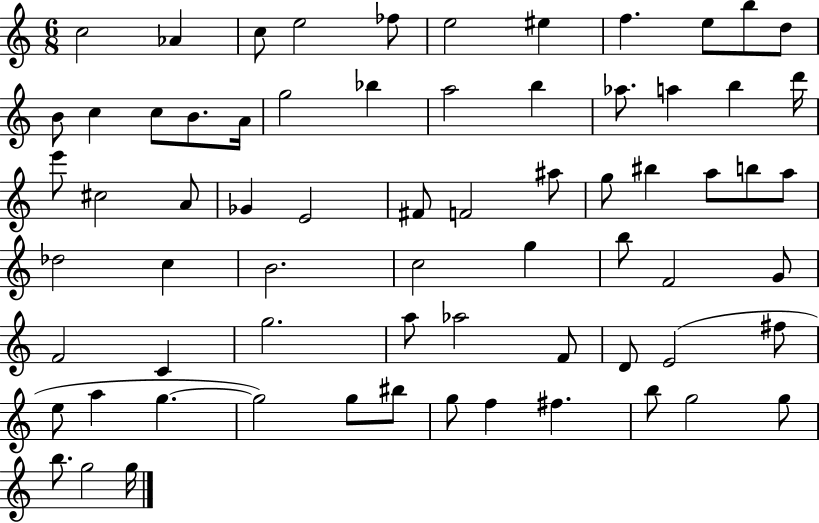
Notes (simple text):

C5/h Ab4/q C5/e E5/h Fb5/e E5/h E#5/q F5/q. E5/e B5/e D5/e B4/e C5/q C5/e B4/e. A4/s G5/h Bb5/q A5/h B5/q Ab5/e. A5/q B5/q D6/s E6/e C#5/h A4/e Gb4/q E4/h F#4/e F4/h A#5/e G5/e B#5/q A5/e B5/e A5/e Db5/h C5/q B4/h. C5/h G5/q B5/e F4/h G4/e F4/h C4/q G5/h. A5/e Ab5/h F4/e D4/e E4/h F#5/e E5/e A5/q G5/q. G5/h G5/e B#5/e G5/e F5/q F#5/q. B5/e G5/h G5/e B5/e. G5/h G5/s